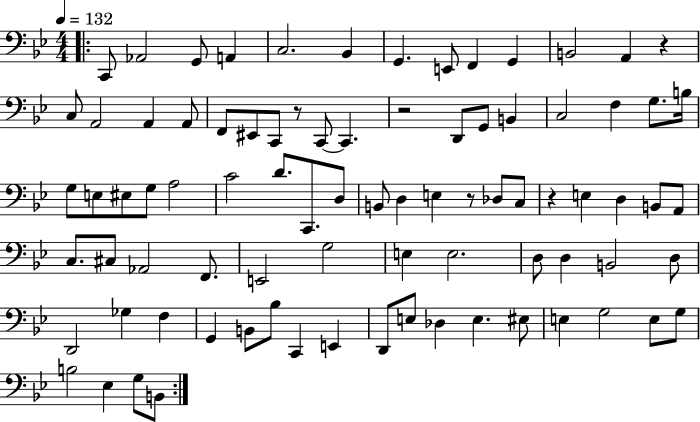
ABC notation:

X:1
T:
M:4/4
L:1/8
Q:1/4=132
K:Bb clef=bass
|: C,, _A,,4 G,, =A,,2 | C,6 B,,2 | G,,3 =E,, F,,2 G,,2 | =B,,4 A,,2 z2 |
C, A,,4 A,,2 A,, | F,, ^E,, C,, z C,,- C,,3 | z4 D,, G,, =B,,2 | C,4 F,2 G,3/2 =B,/2 |
G, =E, ^E, G, A,4 | C4 D3/2 C,,3/2 D, | =B,, D,2 =E,2 z _D, C, | z2 =E,2 D,2 =B,, A,, |
C,3/2 ^C, _A,,4 F,,3/2 | =E,,4 G,4 | =E,2 =E,6 | D, D,2 =B,,4 D, |
D,,4 _G,2 F,2 | G,,2 =B,, _B, C,,2 =E,,2 | D,, =E, _D,2 =E,3 ^E, | =E,2 G,4 =E, G, |
=B,4 E,2 G, =B,, :|